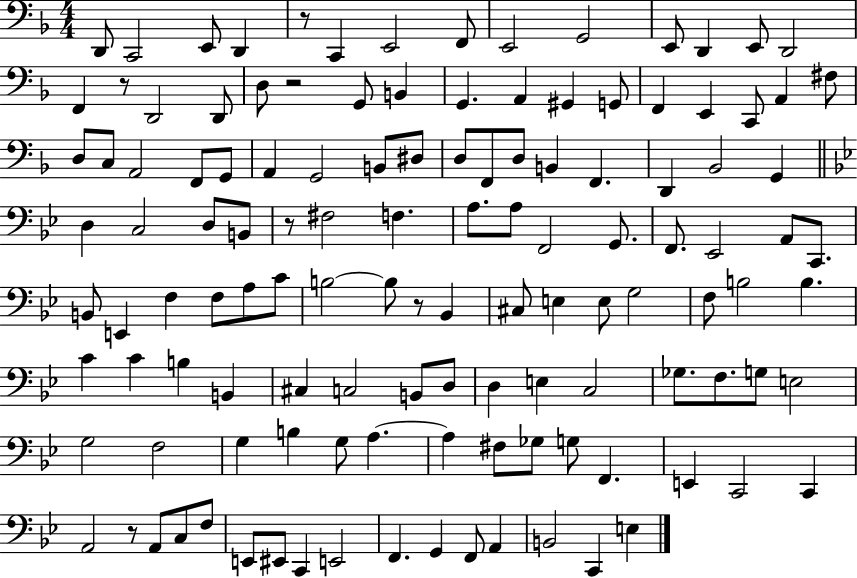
{
  \clef bass
  \numericTimeSignature
  \time 4/4
  \key f \major
  d,8 c,2 e,8 d,4 | r8 c,4 e,2 f,8 | e,2 g,2 | e,8 d,4 e,8 d,2 | \break f,4 r8 d,2 d,8 | d8 r2 g,8 b,4 | g,4. a,4 gis,4 g,8 | f,4 e,4 c,8 a,4 fis8 | \break d8 c8 a,2 f,8 g,8 | a,4 g,2 b,8 dis8 | d8 f,8 d8 b,4 f,4. | d,4 bes,2 g,4 | \break \bar "||" \break \key bes \major d4 c2 d8 b,8 | r8 fis2 f4. | a8. a8 f,2 g,8. | f,8. ees,2 a,8 c,8. | \break b,8 e,4 f4 f8 a8 c'8 | b2~ b8 r8 bes,4 | cis8 e4 e8 g2 | f8 b2 b4. | \break c'4 c'4 b4 b,4 | cis4 c2 b,8 d8 | d4 e4 c2 | ges8. f8. g8 e2 | \break g2 f2 | g4 b4 g8 a4.~ | a4 fis8 ges8 g8 f,4. | e,4 c,2 c,4 | \break a,2 r8 a,8 c8 f8 | e,8 eis,8 c,4 e,2 | f,4. g,4 f,8 a,4 | b,2 c,4 e4 | \break \bar "|."
}